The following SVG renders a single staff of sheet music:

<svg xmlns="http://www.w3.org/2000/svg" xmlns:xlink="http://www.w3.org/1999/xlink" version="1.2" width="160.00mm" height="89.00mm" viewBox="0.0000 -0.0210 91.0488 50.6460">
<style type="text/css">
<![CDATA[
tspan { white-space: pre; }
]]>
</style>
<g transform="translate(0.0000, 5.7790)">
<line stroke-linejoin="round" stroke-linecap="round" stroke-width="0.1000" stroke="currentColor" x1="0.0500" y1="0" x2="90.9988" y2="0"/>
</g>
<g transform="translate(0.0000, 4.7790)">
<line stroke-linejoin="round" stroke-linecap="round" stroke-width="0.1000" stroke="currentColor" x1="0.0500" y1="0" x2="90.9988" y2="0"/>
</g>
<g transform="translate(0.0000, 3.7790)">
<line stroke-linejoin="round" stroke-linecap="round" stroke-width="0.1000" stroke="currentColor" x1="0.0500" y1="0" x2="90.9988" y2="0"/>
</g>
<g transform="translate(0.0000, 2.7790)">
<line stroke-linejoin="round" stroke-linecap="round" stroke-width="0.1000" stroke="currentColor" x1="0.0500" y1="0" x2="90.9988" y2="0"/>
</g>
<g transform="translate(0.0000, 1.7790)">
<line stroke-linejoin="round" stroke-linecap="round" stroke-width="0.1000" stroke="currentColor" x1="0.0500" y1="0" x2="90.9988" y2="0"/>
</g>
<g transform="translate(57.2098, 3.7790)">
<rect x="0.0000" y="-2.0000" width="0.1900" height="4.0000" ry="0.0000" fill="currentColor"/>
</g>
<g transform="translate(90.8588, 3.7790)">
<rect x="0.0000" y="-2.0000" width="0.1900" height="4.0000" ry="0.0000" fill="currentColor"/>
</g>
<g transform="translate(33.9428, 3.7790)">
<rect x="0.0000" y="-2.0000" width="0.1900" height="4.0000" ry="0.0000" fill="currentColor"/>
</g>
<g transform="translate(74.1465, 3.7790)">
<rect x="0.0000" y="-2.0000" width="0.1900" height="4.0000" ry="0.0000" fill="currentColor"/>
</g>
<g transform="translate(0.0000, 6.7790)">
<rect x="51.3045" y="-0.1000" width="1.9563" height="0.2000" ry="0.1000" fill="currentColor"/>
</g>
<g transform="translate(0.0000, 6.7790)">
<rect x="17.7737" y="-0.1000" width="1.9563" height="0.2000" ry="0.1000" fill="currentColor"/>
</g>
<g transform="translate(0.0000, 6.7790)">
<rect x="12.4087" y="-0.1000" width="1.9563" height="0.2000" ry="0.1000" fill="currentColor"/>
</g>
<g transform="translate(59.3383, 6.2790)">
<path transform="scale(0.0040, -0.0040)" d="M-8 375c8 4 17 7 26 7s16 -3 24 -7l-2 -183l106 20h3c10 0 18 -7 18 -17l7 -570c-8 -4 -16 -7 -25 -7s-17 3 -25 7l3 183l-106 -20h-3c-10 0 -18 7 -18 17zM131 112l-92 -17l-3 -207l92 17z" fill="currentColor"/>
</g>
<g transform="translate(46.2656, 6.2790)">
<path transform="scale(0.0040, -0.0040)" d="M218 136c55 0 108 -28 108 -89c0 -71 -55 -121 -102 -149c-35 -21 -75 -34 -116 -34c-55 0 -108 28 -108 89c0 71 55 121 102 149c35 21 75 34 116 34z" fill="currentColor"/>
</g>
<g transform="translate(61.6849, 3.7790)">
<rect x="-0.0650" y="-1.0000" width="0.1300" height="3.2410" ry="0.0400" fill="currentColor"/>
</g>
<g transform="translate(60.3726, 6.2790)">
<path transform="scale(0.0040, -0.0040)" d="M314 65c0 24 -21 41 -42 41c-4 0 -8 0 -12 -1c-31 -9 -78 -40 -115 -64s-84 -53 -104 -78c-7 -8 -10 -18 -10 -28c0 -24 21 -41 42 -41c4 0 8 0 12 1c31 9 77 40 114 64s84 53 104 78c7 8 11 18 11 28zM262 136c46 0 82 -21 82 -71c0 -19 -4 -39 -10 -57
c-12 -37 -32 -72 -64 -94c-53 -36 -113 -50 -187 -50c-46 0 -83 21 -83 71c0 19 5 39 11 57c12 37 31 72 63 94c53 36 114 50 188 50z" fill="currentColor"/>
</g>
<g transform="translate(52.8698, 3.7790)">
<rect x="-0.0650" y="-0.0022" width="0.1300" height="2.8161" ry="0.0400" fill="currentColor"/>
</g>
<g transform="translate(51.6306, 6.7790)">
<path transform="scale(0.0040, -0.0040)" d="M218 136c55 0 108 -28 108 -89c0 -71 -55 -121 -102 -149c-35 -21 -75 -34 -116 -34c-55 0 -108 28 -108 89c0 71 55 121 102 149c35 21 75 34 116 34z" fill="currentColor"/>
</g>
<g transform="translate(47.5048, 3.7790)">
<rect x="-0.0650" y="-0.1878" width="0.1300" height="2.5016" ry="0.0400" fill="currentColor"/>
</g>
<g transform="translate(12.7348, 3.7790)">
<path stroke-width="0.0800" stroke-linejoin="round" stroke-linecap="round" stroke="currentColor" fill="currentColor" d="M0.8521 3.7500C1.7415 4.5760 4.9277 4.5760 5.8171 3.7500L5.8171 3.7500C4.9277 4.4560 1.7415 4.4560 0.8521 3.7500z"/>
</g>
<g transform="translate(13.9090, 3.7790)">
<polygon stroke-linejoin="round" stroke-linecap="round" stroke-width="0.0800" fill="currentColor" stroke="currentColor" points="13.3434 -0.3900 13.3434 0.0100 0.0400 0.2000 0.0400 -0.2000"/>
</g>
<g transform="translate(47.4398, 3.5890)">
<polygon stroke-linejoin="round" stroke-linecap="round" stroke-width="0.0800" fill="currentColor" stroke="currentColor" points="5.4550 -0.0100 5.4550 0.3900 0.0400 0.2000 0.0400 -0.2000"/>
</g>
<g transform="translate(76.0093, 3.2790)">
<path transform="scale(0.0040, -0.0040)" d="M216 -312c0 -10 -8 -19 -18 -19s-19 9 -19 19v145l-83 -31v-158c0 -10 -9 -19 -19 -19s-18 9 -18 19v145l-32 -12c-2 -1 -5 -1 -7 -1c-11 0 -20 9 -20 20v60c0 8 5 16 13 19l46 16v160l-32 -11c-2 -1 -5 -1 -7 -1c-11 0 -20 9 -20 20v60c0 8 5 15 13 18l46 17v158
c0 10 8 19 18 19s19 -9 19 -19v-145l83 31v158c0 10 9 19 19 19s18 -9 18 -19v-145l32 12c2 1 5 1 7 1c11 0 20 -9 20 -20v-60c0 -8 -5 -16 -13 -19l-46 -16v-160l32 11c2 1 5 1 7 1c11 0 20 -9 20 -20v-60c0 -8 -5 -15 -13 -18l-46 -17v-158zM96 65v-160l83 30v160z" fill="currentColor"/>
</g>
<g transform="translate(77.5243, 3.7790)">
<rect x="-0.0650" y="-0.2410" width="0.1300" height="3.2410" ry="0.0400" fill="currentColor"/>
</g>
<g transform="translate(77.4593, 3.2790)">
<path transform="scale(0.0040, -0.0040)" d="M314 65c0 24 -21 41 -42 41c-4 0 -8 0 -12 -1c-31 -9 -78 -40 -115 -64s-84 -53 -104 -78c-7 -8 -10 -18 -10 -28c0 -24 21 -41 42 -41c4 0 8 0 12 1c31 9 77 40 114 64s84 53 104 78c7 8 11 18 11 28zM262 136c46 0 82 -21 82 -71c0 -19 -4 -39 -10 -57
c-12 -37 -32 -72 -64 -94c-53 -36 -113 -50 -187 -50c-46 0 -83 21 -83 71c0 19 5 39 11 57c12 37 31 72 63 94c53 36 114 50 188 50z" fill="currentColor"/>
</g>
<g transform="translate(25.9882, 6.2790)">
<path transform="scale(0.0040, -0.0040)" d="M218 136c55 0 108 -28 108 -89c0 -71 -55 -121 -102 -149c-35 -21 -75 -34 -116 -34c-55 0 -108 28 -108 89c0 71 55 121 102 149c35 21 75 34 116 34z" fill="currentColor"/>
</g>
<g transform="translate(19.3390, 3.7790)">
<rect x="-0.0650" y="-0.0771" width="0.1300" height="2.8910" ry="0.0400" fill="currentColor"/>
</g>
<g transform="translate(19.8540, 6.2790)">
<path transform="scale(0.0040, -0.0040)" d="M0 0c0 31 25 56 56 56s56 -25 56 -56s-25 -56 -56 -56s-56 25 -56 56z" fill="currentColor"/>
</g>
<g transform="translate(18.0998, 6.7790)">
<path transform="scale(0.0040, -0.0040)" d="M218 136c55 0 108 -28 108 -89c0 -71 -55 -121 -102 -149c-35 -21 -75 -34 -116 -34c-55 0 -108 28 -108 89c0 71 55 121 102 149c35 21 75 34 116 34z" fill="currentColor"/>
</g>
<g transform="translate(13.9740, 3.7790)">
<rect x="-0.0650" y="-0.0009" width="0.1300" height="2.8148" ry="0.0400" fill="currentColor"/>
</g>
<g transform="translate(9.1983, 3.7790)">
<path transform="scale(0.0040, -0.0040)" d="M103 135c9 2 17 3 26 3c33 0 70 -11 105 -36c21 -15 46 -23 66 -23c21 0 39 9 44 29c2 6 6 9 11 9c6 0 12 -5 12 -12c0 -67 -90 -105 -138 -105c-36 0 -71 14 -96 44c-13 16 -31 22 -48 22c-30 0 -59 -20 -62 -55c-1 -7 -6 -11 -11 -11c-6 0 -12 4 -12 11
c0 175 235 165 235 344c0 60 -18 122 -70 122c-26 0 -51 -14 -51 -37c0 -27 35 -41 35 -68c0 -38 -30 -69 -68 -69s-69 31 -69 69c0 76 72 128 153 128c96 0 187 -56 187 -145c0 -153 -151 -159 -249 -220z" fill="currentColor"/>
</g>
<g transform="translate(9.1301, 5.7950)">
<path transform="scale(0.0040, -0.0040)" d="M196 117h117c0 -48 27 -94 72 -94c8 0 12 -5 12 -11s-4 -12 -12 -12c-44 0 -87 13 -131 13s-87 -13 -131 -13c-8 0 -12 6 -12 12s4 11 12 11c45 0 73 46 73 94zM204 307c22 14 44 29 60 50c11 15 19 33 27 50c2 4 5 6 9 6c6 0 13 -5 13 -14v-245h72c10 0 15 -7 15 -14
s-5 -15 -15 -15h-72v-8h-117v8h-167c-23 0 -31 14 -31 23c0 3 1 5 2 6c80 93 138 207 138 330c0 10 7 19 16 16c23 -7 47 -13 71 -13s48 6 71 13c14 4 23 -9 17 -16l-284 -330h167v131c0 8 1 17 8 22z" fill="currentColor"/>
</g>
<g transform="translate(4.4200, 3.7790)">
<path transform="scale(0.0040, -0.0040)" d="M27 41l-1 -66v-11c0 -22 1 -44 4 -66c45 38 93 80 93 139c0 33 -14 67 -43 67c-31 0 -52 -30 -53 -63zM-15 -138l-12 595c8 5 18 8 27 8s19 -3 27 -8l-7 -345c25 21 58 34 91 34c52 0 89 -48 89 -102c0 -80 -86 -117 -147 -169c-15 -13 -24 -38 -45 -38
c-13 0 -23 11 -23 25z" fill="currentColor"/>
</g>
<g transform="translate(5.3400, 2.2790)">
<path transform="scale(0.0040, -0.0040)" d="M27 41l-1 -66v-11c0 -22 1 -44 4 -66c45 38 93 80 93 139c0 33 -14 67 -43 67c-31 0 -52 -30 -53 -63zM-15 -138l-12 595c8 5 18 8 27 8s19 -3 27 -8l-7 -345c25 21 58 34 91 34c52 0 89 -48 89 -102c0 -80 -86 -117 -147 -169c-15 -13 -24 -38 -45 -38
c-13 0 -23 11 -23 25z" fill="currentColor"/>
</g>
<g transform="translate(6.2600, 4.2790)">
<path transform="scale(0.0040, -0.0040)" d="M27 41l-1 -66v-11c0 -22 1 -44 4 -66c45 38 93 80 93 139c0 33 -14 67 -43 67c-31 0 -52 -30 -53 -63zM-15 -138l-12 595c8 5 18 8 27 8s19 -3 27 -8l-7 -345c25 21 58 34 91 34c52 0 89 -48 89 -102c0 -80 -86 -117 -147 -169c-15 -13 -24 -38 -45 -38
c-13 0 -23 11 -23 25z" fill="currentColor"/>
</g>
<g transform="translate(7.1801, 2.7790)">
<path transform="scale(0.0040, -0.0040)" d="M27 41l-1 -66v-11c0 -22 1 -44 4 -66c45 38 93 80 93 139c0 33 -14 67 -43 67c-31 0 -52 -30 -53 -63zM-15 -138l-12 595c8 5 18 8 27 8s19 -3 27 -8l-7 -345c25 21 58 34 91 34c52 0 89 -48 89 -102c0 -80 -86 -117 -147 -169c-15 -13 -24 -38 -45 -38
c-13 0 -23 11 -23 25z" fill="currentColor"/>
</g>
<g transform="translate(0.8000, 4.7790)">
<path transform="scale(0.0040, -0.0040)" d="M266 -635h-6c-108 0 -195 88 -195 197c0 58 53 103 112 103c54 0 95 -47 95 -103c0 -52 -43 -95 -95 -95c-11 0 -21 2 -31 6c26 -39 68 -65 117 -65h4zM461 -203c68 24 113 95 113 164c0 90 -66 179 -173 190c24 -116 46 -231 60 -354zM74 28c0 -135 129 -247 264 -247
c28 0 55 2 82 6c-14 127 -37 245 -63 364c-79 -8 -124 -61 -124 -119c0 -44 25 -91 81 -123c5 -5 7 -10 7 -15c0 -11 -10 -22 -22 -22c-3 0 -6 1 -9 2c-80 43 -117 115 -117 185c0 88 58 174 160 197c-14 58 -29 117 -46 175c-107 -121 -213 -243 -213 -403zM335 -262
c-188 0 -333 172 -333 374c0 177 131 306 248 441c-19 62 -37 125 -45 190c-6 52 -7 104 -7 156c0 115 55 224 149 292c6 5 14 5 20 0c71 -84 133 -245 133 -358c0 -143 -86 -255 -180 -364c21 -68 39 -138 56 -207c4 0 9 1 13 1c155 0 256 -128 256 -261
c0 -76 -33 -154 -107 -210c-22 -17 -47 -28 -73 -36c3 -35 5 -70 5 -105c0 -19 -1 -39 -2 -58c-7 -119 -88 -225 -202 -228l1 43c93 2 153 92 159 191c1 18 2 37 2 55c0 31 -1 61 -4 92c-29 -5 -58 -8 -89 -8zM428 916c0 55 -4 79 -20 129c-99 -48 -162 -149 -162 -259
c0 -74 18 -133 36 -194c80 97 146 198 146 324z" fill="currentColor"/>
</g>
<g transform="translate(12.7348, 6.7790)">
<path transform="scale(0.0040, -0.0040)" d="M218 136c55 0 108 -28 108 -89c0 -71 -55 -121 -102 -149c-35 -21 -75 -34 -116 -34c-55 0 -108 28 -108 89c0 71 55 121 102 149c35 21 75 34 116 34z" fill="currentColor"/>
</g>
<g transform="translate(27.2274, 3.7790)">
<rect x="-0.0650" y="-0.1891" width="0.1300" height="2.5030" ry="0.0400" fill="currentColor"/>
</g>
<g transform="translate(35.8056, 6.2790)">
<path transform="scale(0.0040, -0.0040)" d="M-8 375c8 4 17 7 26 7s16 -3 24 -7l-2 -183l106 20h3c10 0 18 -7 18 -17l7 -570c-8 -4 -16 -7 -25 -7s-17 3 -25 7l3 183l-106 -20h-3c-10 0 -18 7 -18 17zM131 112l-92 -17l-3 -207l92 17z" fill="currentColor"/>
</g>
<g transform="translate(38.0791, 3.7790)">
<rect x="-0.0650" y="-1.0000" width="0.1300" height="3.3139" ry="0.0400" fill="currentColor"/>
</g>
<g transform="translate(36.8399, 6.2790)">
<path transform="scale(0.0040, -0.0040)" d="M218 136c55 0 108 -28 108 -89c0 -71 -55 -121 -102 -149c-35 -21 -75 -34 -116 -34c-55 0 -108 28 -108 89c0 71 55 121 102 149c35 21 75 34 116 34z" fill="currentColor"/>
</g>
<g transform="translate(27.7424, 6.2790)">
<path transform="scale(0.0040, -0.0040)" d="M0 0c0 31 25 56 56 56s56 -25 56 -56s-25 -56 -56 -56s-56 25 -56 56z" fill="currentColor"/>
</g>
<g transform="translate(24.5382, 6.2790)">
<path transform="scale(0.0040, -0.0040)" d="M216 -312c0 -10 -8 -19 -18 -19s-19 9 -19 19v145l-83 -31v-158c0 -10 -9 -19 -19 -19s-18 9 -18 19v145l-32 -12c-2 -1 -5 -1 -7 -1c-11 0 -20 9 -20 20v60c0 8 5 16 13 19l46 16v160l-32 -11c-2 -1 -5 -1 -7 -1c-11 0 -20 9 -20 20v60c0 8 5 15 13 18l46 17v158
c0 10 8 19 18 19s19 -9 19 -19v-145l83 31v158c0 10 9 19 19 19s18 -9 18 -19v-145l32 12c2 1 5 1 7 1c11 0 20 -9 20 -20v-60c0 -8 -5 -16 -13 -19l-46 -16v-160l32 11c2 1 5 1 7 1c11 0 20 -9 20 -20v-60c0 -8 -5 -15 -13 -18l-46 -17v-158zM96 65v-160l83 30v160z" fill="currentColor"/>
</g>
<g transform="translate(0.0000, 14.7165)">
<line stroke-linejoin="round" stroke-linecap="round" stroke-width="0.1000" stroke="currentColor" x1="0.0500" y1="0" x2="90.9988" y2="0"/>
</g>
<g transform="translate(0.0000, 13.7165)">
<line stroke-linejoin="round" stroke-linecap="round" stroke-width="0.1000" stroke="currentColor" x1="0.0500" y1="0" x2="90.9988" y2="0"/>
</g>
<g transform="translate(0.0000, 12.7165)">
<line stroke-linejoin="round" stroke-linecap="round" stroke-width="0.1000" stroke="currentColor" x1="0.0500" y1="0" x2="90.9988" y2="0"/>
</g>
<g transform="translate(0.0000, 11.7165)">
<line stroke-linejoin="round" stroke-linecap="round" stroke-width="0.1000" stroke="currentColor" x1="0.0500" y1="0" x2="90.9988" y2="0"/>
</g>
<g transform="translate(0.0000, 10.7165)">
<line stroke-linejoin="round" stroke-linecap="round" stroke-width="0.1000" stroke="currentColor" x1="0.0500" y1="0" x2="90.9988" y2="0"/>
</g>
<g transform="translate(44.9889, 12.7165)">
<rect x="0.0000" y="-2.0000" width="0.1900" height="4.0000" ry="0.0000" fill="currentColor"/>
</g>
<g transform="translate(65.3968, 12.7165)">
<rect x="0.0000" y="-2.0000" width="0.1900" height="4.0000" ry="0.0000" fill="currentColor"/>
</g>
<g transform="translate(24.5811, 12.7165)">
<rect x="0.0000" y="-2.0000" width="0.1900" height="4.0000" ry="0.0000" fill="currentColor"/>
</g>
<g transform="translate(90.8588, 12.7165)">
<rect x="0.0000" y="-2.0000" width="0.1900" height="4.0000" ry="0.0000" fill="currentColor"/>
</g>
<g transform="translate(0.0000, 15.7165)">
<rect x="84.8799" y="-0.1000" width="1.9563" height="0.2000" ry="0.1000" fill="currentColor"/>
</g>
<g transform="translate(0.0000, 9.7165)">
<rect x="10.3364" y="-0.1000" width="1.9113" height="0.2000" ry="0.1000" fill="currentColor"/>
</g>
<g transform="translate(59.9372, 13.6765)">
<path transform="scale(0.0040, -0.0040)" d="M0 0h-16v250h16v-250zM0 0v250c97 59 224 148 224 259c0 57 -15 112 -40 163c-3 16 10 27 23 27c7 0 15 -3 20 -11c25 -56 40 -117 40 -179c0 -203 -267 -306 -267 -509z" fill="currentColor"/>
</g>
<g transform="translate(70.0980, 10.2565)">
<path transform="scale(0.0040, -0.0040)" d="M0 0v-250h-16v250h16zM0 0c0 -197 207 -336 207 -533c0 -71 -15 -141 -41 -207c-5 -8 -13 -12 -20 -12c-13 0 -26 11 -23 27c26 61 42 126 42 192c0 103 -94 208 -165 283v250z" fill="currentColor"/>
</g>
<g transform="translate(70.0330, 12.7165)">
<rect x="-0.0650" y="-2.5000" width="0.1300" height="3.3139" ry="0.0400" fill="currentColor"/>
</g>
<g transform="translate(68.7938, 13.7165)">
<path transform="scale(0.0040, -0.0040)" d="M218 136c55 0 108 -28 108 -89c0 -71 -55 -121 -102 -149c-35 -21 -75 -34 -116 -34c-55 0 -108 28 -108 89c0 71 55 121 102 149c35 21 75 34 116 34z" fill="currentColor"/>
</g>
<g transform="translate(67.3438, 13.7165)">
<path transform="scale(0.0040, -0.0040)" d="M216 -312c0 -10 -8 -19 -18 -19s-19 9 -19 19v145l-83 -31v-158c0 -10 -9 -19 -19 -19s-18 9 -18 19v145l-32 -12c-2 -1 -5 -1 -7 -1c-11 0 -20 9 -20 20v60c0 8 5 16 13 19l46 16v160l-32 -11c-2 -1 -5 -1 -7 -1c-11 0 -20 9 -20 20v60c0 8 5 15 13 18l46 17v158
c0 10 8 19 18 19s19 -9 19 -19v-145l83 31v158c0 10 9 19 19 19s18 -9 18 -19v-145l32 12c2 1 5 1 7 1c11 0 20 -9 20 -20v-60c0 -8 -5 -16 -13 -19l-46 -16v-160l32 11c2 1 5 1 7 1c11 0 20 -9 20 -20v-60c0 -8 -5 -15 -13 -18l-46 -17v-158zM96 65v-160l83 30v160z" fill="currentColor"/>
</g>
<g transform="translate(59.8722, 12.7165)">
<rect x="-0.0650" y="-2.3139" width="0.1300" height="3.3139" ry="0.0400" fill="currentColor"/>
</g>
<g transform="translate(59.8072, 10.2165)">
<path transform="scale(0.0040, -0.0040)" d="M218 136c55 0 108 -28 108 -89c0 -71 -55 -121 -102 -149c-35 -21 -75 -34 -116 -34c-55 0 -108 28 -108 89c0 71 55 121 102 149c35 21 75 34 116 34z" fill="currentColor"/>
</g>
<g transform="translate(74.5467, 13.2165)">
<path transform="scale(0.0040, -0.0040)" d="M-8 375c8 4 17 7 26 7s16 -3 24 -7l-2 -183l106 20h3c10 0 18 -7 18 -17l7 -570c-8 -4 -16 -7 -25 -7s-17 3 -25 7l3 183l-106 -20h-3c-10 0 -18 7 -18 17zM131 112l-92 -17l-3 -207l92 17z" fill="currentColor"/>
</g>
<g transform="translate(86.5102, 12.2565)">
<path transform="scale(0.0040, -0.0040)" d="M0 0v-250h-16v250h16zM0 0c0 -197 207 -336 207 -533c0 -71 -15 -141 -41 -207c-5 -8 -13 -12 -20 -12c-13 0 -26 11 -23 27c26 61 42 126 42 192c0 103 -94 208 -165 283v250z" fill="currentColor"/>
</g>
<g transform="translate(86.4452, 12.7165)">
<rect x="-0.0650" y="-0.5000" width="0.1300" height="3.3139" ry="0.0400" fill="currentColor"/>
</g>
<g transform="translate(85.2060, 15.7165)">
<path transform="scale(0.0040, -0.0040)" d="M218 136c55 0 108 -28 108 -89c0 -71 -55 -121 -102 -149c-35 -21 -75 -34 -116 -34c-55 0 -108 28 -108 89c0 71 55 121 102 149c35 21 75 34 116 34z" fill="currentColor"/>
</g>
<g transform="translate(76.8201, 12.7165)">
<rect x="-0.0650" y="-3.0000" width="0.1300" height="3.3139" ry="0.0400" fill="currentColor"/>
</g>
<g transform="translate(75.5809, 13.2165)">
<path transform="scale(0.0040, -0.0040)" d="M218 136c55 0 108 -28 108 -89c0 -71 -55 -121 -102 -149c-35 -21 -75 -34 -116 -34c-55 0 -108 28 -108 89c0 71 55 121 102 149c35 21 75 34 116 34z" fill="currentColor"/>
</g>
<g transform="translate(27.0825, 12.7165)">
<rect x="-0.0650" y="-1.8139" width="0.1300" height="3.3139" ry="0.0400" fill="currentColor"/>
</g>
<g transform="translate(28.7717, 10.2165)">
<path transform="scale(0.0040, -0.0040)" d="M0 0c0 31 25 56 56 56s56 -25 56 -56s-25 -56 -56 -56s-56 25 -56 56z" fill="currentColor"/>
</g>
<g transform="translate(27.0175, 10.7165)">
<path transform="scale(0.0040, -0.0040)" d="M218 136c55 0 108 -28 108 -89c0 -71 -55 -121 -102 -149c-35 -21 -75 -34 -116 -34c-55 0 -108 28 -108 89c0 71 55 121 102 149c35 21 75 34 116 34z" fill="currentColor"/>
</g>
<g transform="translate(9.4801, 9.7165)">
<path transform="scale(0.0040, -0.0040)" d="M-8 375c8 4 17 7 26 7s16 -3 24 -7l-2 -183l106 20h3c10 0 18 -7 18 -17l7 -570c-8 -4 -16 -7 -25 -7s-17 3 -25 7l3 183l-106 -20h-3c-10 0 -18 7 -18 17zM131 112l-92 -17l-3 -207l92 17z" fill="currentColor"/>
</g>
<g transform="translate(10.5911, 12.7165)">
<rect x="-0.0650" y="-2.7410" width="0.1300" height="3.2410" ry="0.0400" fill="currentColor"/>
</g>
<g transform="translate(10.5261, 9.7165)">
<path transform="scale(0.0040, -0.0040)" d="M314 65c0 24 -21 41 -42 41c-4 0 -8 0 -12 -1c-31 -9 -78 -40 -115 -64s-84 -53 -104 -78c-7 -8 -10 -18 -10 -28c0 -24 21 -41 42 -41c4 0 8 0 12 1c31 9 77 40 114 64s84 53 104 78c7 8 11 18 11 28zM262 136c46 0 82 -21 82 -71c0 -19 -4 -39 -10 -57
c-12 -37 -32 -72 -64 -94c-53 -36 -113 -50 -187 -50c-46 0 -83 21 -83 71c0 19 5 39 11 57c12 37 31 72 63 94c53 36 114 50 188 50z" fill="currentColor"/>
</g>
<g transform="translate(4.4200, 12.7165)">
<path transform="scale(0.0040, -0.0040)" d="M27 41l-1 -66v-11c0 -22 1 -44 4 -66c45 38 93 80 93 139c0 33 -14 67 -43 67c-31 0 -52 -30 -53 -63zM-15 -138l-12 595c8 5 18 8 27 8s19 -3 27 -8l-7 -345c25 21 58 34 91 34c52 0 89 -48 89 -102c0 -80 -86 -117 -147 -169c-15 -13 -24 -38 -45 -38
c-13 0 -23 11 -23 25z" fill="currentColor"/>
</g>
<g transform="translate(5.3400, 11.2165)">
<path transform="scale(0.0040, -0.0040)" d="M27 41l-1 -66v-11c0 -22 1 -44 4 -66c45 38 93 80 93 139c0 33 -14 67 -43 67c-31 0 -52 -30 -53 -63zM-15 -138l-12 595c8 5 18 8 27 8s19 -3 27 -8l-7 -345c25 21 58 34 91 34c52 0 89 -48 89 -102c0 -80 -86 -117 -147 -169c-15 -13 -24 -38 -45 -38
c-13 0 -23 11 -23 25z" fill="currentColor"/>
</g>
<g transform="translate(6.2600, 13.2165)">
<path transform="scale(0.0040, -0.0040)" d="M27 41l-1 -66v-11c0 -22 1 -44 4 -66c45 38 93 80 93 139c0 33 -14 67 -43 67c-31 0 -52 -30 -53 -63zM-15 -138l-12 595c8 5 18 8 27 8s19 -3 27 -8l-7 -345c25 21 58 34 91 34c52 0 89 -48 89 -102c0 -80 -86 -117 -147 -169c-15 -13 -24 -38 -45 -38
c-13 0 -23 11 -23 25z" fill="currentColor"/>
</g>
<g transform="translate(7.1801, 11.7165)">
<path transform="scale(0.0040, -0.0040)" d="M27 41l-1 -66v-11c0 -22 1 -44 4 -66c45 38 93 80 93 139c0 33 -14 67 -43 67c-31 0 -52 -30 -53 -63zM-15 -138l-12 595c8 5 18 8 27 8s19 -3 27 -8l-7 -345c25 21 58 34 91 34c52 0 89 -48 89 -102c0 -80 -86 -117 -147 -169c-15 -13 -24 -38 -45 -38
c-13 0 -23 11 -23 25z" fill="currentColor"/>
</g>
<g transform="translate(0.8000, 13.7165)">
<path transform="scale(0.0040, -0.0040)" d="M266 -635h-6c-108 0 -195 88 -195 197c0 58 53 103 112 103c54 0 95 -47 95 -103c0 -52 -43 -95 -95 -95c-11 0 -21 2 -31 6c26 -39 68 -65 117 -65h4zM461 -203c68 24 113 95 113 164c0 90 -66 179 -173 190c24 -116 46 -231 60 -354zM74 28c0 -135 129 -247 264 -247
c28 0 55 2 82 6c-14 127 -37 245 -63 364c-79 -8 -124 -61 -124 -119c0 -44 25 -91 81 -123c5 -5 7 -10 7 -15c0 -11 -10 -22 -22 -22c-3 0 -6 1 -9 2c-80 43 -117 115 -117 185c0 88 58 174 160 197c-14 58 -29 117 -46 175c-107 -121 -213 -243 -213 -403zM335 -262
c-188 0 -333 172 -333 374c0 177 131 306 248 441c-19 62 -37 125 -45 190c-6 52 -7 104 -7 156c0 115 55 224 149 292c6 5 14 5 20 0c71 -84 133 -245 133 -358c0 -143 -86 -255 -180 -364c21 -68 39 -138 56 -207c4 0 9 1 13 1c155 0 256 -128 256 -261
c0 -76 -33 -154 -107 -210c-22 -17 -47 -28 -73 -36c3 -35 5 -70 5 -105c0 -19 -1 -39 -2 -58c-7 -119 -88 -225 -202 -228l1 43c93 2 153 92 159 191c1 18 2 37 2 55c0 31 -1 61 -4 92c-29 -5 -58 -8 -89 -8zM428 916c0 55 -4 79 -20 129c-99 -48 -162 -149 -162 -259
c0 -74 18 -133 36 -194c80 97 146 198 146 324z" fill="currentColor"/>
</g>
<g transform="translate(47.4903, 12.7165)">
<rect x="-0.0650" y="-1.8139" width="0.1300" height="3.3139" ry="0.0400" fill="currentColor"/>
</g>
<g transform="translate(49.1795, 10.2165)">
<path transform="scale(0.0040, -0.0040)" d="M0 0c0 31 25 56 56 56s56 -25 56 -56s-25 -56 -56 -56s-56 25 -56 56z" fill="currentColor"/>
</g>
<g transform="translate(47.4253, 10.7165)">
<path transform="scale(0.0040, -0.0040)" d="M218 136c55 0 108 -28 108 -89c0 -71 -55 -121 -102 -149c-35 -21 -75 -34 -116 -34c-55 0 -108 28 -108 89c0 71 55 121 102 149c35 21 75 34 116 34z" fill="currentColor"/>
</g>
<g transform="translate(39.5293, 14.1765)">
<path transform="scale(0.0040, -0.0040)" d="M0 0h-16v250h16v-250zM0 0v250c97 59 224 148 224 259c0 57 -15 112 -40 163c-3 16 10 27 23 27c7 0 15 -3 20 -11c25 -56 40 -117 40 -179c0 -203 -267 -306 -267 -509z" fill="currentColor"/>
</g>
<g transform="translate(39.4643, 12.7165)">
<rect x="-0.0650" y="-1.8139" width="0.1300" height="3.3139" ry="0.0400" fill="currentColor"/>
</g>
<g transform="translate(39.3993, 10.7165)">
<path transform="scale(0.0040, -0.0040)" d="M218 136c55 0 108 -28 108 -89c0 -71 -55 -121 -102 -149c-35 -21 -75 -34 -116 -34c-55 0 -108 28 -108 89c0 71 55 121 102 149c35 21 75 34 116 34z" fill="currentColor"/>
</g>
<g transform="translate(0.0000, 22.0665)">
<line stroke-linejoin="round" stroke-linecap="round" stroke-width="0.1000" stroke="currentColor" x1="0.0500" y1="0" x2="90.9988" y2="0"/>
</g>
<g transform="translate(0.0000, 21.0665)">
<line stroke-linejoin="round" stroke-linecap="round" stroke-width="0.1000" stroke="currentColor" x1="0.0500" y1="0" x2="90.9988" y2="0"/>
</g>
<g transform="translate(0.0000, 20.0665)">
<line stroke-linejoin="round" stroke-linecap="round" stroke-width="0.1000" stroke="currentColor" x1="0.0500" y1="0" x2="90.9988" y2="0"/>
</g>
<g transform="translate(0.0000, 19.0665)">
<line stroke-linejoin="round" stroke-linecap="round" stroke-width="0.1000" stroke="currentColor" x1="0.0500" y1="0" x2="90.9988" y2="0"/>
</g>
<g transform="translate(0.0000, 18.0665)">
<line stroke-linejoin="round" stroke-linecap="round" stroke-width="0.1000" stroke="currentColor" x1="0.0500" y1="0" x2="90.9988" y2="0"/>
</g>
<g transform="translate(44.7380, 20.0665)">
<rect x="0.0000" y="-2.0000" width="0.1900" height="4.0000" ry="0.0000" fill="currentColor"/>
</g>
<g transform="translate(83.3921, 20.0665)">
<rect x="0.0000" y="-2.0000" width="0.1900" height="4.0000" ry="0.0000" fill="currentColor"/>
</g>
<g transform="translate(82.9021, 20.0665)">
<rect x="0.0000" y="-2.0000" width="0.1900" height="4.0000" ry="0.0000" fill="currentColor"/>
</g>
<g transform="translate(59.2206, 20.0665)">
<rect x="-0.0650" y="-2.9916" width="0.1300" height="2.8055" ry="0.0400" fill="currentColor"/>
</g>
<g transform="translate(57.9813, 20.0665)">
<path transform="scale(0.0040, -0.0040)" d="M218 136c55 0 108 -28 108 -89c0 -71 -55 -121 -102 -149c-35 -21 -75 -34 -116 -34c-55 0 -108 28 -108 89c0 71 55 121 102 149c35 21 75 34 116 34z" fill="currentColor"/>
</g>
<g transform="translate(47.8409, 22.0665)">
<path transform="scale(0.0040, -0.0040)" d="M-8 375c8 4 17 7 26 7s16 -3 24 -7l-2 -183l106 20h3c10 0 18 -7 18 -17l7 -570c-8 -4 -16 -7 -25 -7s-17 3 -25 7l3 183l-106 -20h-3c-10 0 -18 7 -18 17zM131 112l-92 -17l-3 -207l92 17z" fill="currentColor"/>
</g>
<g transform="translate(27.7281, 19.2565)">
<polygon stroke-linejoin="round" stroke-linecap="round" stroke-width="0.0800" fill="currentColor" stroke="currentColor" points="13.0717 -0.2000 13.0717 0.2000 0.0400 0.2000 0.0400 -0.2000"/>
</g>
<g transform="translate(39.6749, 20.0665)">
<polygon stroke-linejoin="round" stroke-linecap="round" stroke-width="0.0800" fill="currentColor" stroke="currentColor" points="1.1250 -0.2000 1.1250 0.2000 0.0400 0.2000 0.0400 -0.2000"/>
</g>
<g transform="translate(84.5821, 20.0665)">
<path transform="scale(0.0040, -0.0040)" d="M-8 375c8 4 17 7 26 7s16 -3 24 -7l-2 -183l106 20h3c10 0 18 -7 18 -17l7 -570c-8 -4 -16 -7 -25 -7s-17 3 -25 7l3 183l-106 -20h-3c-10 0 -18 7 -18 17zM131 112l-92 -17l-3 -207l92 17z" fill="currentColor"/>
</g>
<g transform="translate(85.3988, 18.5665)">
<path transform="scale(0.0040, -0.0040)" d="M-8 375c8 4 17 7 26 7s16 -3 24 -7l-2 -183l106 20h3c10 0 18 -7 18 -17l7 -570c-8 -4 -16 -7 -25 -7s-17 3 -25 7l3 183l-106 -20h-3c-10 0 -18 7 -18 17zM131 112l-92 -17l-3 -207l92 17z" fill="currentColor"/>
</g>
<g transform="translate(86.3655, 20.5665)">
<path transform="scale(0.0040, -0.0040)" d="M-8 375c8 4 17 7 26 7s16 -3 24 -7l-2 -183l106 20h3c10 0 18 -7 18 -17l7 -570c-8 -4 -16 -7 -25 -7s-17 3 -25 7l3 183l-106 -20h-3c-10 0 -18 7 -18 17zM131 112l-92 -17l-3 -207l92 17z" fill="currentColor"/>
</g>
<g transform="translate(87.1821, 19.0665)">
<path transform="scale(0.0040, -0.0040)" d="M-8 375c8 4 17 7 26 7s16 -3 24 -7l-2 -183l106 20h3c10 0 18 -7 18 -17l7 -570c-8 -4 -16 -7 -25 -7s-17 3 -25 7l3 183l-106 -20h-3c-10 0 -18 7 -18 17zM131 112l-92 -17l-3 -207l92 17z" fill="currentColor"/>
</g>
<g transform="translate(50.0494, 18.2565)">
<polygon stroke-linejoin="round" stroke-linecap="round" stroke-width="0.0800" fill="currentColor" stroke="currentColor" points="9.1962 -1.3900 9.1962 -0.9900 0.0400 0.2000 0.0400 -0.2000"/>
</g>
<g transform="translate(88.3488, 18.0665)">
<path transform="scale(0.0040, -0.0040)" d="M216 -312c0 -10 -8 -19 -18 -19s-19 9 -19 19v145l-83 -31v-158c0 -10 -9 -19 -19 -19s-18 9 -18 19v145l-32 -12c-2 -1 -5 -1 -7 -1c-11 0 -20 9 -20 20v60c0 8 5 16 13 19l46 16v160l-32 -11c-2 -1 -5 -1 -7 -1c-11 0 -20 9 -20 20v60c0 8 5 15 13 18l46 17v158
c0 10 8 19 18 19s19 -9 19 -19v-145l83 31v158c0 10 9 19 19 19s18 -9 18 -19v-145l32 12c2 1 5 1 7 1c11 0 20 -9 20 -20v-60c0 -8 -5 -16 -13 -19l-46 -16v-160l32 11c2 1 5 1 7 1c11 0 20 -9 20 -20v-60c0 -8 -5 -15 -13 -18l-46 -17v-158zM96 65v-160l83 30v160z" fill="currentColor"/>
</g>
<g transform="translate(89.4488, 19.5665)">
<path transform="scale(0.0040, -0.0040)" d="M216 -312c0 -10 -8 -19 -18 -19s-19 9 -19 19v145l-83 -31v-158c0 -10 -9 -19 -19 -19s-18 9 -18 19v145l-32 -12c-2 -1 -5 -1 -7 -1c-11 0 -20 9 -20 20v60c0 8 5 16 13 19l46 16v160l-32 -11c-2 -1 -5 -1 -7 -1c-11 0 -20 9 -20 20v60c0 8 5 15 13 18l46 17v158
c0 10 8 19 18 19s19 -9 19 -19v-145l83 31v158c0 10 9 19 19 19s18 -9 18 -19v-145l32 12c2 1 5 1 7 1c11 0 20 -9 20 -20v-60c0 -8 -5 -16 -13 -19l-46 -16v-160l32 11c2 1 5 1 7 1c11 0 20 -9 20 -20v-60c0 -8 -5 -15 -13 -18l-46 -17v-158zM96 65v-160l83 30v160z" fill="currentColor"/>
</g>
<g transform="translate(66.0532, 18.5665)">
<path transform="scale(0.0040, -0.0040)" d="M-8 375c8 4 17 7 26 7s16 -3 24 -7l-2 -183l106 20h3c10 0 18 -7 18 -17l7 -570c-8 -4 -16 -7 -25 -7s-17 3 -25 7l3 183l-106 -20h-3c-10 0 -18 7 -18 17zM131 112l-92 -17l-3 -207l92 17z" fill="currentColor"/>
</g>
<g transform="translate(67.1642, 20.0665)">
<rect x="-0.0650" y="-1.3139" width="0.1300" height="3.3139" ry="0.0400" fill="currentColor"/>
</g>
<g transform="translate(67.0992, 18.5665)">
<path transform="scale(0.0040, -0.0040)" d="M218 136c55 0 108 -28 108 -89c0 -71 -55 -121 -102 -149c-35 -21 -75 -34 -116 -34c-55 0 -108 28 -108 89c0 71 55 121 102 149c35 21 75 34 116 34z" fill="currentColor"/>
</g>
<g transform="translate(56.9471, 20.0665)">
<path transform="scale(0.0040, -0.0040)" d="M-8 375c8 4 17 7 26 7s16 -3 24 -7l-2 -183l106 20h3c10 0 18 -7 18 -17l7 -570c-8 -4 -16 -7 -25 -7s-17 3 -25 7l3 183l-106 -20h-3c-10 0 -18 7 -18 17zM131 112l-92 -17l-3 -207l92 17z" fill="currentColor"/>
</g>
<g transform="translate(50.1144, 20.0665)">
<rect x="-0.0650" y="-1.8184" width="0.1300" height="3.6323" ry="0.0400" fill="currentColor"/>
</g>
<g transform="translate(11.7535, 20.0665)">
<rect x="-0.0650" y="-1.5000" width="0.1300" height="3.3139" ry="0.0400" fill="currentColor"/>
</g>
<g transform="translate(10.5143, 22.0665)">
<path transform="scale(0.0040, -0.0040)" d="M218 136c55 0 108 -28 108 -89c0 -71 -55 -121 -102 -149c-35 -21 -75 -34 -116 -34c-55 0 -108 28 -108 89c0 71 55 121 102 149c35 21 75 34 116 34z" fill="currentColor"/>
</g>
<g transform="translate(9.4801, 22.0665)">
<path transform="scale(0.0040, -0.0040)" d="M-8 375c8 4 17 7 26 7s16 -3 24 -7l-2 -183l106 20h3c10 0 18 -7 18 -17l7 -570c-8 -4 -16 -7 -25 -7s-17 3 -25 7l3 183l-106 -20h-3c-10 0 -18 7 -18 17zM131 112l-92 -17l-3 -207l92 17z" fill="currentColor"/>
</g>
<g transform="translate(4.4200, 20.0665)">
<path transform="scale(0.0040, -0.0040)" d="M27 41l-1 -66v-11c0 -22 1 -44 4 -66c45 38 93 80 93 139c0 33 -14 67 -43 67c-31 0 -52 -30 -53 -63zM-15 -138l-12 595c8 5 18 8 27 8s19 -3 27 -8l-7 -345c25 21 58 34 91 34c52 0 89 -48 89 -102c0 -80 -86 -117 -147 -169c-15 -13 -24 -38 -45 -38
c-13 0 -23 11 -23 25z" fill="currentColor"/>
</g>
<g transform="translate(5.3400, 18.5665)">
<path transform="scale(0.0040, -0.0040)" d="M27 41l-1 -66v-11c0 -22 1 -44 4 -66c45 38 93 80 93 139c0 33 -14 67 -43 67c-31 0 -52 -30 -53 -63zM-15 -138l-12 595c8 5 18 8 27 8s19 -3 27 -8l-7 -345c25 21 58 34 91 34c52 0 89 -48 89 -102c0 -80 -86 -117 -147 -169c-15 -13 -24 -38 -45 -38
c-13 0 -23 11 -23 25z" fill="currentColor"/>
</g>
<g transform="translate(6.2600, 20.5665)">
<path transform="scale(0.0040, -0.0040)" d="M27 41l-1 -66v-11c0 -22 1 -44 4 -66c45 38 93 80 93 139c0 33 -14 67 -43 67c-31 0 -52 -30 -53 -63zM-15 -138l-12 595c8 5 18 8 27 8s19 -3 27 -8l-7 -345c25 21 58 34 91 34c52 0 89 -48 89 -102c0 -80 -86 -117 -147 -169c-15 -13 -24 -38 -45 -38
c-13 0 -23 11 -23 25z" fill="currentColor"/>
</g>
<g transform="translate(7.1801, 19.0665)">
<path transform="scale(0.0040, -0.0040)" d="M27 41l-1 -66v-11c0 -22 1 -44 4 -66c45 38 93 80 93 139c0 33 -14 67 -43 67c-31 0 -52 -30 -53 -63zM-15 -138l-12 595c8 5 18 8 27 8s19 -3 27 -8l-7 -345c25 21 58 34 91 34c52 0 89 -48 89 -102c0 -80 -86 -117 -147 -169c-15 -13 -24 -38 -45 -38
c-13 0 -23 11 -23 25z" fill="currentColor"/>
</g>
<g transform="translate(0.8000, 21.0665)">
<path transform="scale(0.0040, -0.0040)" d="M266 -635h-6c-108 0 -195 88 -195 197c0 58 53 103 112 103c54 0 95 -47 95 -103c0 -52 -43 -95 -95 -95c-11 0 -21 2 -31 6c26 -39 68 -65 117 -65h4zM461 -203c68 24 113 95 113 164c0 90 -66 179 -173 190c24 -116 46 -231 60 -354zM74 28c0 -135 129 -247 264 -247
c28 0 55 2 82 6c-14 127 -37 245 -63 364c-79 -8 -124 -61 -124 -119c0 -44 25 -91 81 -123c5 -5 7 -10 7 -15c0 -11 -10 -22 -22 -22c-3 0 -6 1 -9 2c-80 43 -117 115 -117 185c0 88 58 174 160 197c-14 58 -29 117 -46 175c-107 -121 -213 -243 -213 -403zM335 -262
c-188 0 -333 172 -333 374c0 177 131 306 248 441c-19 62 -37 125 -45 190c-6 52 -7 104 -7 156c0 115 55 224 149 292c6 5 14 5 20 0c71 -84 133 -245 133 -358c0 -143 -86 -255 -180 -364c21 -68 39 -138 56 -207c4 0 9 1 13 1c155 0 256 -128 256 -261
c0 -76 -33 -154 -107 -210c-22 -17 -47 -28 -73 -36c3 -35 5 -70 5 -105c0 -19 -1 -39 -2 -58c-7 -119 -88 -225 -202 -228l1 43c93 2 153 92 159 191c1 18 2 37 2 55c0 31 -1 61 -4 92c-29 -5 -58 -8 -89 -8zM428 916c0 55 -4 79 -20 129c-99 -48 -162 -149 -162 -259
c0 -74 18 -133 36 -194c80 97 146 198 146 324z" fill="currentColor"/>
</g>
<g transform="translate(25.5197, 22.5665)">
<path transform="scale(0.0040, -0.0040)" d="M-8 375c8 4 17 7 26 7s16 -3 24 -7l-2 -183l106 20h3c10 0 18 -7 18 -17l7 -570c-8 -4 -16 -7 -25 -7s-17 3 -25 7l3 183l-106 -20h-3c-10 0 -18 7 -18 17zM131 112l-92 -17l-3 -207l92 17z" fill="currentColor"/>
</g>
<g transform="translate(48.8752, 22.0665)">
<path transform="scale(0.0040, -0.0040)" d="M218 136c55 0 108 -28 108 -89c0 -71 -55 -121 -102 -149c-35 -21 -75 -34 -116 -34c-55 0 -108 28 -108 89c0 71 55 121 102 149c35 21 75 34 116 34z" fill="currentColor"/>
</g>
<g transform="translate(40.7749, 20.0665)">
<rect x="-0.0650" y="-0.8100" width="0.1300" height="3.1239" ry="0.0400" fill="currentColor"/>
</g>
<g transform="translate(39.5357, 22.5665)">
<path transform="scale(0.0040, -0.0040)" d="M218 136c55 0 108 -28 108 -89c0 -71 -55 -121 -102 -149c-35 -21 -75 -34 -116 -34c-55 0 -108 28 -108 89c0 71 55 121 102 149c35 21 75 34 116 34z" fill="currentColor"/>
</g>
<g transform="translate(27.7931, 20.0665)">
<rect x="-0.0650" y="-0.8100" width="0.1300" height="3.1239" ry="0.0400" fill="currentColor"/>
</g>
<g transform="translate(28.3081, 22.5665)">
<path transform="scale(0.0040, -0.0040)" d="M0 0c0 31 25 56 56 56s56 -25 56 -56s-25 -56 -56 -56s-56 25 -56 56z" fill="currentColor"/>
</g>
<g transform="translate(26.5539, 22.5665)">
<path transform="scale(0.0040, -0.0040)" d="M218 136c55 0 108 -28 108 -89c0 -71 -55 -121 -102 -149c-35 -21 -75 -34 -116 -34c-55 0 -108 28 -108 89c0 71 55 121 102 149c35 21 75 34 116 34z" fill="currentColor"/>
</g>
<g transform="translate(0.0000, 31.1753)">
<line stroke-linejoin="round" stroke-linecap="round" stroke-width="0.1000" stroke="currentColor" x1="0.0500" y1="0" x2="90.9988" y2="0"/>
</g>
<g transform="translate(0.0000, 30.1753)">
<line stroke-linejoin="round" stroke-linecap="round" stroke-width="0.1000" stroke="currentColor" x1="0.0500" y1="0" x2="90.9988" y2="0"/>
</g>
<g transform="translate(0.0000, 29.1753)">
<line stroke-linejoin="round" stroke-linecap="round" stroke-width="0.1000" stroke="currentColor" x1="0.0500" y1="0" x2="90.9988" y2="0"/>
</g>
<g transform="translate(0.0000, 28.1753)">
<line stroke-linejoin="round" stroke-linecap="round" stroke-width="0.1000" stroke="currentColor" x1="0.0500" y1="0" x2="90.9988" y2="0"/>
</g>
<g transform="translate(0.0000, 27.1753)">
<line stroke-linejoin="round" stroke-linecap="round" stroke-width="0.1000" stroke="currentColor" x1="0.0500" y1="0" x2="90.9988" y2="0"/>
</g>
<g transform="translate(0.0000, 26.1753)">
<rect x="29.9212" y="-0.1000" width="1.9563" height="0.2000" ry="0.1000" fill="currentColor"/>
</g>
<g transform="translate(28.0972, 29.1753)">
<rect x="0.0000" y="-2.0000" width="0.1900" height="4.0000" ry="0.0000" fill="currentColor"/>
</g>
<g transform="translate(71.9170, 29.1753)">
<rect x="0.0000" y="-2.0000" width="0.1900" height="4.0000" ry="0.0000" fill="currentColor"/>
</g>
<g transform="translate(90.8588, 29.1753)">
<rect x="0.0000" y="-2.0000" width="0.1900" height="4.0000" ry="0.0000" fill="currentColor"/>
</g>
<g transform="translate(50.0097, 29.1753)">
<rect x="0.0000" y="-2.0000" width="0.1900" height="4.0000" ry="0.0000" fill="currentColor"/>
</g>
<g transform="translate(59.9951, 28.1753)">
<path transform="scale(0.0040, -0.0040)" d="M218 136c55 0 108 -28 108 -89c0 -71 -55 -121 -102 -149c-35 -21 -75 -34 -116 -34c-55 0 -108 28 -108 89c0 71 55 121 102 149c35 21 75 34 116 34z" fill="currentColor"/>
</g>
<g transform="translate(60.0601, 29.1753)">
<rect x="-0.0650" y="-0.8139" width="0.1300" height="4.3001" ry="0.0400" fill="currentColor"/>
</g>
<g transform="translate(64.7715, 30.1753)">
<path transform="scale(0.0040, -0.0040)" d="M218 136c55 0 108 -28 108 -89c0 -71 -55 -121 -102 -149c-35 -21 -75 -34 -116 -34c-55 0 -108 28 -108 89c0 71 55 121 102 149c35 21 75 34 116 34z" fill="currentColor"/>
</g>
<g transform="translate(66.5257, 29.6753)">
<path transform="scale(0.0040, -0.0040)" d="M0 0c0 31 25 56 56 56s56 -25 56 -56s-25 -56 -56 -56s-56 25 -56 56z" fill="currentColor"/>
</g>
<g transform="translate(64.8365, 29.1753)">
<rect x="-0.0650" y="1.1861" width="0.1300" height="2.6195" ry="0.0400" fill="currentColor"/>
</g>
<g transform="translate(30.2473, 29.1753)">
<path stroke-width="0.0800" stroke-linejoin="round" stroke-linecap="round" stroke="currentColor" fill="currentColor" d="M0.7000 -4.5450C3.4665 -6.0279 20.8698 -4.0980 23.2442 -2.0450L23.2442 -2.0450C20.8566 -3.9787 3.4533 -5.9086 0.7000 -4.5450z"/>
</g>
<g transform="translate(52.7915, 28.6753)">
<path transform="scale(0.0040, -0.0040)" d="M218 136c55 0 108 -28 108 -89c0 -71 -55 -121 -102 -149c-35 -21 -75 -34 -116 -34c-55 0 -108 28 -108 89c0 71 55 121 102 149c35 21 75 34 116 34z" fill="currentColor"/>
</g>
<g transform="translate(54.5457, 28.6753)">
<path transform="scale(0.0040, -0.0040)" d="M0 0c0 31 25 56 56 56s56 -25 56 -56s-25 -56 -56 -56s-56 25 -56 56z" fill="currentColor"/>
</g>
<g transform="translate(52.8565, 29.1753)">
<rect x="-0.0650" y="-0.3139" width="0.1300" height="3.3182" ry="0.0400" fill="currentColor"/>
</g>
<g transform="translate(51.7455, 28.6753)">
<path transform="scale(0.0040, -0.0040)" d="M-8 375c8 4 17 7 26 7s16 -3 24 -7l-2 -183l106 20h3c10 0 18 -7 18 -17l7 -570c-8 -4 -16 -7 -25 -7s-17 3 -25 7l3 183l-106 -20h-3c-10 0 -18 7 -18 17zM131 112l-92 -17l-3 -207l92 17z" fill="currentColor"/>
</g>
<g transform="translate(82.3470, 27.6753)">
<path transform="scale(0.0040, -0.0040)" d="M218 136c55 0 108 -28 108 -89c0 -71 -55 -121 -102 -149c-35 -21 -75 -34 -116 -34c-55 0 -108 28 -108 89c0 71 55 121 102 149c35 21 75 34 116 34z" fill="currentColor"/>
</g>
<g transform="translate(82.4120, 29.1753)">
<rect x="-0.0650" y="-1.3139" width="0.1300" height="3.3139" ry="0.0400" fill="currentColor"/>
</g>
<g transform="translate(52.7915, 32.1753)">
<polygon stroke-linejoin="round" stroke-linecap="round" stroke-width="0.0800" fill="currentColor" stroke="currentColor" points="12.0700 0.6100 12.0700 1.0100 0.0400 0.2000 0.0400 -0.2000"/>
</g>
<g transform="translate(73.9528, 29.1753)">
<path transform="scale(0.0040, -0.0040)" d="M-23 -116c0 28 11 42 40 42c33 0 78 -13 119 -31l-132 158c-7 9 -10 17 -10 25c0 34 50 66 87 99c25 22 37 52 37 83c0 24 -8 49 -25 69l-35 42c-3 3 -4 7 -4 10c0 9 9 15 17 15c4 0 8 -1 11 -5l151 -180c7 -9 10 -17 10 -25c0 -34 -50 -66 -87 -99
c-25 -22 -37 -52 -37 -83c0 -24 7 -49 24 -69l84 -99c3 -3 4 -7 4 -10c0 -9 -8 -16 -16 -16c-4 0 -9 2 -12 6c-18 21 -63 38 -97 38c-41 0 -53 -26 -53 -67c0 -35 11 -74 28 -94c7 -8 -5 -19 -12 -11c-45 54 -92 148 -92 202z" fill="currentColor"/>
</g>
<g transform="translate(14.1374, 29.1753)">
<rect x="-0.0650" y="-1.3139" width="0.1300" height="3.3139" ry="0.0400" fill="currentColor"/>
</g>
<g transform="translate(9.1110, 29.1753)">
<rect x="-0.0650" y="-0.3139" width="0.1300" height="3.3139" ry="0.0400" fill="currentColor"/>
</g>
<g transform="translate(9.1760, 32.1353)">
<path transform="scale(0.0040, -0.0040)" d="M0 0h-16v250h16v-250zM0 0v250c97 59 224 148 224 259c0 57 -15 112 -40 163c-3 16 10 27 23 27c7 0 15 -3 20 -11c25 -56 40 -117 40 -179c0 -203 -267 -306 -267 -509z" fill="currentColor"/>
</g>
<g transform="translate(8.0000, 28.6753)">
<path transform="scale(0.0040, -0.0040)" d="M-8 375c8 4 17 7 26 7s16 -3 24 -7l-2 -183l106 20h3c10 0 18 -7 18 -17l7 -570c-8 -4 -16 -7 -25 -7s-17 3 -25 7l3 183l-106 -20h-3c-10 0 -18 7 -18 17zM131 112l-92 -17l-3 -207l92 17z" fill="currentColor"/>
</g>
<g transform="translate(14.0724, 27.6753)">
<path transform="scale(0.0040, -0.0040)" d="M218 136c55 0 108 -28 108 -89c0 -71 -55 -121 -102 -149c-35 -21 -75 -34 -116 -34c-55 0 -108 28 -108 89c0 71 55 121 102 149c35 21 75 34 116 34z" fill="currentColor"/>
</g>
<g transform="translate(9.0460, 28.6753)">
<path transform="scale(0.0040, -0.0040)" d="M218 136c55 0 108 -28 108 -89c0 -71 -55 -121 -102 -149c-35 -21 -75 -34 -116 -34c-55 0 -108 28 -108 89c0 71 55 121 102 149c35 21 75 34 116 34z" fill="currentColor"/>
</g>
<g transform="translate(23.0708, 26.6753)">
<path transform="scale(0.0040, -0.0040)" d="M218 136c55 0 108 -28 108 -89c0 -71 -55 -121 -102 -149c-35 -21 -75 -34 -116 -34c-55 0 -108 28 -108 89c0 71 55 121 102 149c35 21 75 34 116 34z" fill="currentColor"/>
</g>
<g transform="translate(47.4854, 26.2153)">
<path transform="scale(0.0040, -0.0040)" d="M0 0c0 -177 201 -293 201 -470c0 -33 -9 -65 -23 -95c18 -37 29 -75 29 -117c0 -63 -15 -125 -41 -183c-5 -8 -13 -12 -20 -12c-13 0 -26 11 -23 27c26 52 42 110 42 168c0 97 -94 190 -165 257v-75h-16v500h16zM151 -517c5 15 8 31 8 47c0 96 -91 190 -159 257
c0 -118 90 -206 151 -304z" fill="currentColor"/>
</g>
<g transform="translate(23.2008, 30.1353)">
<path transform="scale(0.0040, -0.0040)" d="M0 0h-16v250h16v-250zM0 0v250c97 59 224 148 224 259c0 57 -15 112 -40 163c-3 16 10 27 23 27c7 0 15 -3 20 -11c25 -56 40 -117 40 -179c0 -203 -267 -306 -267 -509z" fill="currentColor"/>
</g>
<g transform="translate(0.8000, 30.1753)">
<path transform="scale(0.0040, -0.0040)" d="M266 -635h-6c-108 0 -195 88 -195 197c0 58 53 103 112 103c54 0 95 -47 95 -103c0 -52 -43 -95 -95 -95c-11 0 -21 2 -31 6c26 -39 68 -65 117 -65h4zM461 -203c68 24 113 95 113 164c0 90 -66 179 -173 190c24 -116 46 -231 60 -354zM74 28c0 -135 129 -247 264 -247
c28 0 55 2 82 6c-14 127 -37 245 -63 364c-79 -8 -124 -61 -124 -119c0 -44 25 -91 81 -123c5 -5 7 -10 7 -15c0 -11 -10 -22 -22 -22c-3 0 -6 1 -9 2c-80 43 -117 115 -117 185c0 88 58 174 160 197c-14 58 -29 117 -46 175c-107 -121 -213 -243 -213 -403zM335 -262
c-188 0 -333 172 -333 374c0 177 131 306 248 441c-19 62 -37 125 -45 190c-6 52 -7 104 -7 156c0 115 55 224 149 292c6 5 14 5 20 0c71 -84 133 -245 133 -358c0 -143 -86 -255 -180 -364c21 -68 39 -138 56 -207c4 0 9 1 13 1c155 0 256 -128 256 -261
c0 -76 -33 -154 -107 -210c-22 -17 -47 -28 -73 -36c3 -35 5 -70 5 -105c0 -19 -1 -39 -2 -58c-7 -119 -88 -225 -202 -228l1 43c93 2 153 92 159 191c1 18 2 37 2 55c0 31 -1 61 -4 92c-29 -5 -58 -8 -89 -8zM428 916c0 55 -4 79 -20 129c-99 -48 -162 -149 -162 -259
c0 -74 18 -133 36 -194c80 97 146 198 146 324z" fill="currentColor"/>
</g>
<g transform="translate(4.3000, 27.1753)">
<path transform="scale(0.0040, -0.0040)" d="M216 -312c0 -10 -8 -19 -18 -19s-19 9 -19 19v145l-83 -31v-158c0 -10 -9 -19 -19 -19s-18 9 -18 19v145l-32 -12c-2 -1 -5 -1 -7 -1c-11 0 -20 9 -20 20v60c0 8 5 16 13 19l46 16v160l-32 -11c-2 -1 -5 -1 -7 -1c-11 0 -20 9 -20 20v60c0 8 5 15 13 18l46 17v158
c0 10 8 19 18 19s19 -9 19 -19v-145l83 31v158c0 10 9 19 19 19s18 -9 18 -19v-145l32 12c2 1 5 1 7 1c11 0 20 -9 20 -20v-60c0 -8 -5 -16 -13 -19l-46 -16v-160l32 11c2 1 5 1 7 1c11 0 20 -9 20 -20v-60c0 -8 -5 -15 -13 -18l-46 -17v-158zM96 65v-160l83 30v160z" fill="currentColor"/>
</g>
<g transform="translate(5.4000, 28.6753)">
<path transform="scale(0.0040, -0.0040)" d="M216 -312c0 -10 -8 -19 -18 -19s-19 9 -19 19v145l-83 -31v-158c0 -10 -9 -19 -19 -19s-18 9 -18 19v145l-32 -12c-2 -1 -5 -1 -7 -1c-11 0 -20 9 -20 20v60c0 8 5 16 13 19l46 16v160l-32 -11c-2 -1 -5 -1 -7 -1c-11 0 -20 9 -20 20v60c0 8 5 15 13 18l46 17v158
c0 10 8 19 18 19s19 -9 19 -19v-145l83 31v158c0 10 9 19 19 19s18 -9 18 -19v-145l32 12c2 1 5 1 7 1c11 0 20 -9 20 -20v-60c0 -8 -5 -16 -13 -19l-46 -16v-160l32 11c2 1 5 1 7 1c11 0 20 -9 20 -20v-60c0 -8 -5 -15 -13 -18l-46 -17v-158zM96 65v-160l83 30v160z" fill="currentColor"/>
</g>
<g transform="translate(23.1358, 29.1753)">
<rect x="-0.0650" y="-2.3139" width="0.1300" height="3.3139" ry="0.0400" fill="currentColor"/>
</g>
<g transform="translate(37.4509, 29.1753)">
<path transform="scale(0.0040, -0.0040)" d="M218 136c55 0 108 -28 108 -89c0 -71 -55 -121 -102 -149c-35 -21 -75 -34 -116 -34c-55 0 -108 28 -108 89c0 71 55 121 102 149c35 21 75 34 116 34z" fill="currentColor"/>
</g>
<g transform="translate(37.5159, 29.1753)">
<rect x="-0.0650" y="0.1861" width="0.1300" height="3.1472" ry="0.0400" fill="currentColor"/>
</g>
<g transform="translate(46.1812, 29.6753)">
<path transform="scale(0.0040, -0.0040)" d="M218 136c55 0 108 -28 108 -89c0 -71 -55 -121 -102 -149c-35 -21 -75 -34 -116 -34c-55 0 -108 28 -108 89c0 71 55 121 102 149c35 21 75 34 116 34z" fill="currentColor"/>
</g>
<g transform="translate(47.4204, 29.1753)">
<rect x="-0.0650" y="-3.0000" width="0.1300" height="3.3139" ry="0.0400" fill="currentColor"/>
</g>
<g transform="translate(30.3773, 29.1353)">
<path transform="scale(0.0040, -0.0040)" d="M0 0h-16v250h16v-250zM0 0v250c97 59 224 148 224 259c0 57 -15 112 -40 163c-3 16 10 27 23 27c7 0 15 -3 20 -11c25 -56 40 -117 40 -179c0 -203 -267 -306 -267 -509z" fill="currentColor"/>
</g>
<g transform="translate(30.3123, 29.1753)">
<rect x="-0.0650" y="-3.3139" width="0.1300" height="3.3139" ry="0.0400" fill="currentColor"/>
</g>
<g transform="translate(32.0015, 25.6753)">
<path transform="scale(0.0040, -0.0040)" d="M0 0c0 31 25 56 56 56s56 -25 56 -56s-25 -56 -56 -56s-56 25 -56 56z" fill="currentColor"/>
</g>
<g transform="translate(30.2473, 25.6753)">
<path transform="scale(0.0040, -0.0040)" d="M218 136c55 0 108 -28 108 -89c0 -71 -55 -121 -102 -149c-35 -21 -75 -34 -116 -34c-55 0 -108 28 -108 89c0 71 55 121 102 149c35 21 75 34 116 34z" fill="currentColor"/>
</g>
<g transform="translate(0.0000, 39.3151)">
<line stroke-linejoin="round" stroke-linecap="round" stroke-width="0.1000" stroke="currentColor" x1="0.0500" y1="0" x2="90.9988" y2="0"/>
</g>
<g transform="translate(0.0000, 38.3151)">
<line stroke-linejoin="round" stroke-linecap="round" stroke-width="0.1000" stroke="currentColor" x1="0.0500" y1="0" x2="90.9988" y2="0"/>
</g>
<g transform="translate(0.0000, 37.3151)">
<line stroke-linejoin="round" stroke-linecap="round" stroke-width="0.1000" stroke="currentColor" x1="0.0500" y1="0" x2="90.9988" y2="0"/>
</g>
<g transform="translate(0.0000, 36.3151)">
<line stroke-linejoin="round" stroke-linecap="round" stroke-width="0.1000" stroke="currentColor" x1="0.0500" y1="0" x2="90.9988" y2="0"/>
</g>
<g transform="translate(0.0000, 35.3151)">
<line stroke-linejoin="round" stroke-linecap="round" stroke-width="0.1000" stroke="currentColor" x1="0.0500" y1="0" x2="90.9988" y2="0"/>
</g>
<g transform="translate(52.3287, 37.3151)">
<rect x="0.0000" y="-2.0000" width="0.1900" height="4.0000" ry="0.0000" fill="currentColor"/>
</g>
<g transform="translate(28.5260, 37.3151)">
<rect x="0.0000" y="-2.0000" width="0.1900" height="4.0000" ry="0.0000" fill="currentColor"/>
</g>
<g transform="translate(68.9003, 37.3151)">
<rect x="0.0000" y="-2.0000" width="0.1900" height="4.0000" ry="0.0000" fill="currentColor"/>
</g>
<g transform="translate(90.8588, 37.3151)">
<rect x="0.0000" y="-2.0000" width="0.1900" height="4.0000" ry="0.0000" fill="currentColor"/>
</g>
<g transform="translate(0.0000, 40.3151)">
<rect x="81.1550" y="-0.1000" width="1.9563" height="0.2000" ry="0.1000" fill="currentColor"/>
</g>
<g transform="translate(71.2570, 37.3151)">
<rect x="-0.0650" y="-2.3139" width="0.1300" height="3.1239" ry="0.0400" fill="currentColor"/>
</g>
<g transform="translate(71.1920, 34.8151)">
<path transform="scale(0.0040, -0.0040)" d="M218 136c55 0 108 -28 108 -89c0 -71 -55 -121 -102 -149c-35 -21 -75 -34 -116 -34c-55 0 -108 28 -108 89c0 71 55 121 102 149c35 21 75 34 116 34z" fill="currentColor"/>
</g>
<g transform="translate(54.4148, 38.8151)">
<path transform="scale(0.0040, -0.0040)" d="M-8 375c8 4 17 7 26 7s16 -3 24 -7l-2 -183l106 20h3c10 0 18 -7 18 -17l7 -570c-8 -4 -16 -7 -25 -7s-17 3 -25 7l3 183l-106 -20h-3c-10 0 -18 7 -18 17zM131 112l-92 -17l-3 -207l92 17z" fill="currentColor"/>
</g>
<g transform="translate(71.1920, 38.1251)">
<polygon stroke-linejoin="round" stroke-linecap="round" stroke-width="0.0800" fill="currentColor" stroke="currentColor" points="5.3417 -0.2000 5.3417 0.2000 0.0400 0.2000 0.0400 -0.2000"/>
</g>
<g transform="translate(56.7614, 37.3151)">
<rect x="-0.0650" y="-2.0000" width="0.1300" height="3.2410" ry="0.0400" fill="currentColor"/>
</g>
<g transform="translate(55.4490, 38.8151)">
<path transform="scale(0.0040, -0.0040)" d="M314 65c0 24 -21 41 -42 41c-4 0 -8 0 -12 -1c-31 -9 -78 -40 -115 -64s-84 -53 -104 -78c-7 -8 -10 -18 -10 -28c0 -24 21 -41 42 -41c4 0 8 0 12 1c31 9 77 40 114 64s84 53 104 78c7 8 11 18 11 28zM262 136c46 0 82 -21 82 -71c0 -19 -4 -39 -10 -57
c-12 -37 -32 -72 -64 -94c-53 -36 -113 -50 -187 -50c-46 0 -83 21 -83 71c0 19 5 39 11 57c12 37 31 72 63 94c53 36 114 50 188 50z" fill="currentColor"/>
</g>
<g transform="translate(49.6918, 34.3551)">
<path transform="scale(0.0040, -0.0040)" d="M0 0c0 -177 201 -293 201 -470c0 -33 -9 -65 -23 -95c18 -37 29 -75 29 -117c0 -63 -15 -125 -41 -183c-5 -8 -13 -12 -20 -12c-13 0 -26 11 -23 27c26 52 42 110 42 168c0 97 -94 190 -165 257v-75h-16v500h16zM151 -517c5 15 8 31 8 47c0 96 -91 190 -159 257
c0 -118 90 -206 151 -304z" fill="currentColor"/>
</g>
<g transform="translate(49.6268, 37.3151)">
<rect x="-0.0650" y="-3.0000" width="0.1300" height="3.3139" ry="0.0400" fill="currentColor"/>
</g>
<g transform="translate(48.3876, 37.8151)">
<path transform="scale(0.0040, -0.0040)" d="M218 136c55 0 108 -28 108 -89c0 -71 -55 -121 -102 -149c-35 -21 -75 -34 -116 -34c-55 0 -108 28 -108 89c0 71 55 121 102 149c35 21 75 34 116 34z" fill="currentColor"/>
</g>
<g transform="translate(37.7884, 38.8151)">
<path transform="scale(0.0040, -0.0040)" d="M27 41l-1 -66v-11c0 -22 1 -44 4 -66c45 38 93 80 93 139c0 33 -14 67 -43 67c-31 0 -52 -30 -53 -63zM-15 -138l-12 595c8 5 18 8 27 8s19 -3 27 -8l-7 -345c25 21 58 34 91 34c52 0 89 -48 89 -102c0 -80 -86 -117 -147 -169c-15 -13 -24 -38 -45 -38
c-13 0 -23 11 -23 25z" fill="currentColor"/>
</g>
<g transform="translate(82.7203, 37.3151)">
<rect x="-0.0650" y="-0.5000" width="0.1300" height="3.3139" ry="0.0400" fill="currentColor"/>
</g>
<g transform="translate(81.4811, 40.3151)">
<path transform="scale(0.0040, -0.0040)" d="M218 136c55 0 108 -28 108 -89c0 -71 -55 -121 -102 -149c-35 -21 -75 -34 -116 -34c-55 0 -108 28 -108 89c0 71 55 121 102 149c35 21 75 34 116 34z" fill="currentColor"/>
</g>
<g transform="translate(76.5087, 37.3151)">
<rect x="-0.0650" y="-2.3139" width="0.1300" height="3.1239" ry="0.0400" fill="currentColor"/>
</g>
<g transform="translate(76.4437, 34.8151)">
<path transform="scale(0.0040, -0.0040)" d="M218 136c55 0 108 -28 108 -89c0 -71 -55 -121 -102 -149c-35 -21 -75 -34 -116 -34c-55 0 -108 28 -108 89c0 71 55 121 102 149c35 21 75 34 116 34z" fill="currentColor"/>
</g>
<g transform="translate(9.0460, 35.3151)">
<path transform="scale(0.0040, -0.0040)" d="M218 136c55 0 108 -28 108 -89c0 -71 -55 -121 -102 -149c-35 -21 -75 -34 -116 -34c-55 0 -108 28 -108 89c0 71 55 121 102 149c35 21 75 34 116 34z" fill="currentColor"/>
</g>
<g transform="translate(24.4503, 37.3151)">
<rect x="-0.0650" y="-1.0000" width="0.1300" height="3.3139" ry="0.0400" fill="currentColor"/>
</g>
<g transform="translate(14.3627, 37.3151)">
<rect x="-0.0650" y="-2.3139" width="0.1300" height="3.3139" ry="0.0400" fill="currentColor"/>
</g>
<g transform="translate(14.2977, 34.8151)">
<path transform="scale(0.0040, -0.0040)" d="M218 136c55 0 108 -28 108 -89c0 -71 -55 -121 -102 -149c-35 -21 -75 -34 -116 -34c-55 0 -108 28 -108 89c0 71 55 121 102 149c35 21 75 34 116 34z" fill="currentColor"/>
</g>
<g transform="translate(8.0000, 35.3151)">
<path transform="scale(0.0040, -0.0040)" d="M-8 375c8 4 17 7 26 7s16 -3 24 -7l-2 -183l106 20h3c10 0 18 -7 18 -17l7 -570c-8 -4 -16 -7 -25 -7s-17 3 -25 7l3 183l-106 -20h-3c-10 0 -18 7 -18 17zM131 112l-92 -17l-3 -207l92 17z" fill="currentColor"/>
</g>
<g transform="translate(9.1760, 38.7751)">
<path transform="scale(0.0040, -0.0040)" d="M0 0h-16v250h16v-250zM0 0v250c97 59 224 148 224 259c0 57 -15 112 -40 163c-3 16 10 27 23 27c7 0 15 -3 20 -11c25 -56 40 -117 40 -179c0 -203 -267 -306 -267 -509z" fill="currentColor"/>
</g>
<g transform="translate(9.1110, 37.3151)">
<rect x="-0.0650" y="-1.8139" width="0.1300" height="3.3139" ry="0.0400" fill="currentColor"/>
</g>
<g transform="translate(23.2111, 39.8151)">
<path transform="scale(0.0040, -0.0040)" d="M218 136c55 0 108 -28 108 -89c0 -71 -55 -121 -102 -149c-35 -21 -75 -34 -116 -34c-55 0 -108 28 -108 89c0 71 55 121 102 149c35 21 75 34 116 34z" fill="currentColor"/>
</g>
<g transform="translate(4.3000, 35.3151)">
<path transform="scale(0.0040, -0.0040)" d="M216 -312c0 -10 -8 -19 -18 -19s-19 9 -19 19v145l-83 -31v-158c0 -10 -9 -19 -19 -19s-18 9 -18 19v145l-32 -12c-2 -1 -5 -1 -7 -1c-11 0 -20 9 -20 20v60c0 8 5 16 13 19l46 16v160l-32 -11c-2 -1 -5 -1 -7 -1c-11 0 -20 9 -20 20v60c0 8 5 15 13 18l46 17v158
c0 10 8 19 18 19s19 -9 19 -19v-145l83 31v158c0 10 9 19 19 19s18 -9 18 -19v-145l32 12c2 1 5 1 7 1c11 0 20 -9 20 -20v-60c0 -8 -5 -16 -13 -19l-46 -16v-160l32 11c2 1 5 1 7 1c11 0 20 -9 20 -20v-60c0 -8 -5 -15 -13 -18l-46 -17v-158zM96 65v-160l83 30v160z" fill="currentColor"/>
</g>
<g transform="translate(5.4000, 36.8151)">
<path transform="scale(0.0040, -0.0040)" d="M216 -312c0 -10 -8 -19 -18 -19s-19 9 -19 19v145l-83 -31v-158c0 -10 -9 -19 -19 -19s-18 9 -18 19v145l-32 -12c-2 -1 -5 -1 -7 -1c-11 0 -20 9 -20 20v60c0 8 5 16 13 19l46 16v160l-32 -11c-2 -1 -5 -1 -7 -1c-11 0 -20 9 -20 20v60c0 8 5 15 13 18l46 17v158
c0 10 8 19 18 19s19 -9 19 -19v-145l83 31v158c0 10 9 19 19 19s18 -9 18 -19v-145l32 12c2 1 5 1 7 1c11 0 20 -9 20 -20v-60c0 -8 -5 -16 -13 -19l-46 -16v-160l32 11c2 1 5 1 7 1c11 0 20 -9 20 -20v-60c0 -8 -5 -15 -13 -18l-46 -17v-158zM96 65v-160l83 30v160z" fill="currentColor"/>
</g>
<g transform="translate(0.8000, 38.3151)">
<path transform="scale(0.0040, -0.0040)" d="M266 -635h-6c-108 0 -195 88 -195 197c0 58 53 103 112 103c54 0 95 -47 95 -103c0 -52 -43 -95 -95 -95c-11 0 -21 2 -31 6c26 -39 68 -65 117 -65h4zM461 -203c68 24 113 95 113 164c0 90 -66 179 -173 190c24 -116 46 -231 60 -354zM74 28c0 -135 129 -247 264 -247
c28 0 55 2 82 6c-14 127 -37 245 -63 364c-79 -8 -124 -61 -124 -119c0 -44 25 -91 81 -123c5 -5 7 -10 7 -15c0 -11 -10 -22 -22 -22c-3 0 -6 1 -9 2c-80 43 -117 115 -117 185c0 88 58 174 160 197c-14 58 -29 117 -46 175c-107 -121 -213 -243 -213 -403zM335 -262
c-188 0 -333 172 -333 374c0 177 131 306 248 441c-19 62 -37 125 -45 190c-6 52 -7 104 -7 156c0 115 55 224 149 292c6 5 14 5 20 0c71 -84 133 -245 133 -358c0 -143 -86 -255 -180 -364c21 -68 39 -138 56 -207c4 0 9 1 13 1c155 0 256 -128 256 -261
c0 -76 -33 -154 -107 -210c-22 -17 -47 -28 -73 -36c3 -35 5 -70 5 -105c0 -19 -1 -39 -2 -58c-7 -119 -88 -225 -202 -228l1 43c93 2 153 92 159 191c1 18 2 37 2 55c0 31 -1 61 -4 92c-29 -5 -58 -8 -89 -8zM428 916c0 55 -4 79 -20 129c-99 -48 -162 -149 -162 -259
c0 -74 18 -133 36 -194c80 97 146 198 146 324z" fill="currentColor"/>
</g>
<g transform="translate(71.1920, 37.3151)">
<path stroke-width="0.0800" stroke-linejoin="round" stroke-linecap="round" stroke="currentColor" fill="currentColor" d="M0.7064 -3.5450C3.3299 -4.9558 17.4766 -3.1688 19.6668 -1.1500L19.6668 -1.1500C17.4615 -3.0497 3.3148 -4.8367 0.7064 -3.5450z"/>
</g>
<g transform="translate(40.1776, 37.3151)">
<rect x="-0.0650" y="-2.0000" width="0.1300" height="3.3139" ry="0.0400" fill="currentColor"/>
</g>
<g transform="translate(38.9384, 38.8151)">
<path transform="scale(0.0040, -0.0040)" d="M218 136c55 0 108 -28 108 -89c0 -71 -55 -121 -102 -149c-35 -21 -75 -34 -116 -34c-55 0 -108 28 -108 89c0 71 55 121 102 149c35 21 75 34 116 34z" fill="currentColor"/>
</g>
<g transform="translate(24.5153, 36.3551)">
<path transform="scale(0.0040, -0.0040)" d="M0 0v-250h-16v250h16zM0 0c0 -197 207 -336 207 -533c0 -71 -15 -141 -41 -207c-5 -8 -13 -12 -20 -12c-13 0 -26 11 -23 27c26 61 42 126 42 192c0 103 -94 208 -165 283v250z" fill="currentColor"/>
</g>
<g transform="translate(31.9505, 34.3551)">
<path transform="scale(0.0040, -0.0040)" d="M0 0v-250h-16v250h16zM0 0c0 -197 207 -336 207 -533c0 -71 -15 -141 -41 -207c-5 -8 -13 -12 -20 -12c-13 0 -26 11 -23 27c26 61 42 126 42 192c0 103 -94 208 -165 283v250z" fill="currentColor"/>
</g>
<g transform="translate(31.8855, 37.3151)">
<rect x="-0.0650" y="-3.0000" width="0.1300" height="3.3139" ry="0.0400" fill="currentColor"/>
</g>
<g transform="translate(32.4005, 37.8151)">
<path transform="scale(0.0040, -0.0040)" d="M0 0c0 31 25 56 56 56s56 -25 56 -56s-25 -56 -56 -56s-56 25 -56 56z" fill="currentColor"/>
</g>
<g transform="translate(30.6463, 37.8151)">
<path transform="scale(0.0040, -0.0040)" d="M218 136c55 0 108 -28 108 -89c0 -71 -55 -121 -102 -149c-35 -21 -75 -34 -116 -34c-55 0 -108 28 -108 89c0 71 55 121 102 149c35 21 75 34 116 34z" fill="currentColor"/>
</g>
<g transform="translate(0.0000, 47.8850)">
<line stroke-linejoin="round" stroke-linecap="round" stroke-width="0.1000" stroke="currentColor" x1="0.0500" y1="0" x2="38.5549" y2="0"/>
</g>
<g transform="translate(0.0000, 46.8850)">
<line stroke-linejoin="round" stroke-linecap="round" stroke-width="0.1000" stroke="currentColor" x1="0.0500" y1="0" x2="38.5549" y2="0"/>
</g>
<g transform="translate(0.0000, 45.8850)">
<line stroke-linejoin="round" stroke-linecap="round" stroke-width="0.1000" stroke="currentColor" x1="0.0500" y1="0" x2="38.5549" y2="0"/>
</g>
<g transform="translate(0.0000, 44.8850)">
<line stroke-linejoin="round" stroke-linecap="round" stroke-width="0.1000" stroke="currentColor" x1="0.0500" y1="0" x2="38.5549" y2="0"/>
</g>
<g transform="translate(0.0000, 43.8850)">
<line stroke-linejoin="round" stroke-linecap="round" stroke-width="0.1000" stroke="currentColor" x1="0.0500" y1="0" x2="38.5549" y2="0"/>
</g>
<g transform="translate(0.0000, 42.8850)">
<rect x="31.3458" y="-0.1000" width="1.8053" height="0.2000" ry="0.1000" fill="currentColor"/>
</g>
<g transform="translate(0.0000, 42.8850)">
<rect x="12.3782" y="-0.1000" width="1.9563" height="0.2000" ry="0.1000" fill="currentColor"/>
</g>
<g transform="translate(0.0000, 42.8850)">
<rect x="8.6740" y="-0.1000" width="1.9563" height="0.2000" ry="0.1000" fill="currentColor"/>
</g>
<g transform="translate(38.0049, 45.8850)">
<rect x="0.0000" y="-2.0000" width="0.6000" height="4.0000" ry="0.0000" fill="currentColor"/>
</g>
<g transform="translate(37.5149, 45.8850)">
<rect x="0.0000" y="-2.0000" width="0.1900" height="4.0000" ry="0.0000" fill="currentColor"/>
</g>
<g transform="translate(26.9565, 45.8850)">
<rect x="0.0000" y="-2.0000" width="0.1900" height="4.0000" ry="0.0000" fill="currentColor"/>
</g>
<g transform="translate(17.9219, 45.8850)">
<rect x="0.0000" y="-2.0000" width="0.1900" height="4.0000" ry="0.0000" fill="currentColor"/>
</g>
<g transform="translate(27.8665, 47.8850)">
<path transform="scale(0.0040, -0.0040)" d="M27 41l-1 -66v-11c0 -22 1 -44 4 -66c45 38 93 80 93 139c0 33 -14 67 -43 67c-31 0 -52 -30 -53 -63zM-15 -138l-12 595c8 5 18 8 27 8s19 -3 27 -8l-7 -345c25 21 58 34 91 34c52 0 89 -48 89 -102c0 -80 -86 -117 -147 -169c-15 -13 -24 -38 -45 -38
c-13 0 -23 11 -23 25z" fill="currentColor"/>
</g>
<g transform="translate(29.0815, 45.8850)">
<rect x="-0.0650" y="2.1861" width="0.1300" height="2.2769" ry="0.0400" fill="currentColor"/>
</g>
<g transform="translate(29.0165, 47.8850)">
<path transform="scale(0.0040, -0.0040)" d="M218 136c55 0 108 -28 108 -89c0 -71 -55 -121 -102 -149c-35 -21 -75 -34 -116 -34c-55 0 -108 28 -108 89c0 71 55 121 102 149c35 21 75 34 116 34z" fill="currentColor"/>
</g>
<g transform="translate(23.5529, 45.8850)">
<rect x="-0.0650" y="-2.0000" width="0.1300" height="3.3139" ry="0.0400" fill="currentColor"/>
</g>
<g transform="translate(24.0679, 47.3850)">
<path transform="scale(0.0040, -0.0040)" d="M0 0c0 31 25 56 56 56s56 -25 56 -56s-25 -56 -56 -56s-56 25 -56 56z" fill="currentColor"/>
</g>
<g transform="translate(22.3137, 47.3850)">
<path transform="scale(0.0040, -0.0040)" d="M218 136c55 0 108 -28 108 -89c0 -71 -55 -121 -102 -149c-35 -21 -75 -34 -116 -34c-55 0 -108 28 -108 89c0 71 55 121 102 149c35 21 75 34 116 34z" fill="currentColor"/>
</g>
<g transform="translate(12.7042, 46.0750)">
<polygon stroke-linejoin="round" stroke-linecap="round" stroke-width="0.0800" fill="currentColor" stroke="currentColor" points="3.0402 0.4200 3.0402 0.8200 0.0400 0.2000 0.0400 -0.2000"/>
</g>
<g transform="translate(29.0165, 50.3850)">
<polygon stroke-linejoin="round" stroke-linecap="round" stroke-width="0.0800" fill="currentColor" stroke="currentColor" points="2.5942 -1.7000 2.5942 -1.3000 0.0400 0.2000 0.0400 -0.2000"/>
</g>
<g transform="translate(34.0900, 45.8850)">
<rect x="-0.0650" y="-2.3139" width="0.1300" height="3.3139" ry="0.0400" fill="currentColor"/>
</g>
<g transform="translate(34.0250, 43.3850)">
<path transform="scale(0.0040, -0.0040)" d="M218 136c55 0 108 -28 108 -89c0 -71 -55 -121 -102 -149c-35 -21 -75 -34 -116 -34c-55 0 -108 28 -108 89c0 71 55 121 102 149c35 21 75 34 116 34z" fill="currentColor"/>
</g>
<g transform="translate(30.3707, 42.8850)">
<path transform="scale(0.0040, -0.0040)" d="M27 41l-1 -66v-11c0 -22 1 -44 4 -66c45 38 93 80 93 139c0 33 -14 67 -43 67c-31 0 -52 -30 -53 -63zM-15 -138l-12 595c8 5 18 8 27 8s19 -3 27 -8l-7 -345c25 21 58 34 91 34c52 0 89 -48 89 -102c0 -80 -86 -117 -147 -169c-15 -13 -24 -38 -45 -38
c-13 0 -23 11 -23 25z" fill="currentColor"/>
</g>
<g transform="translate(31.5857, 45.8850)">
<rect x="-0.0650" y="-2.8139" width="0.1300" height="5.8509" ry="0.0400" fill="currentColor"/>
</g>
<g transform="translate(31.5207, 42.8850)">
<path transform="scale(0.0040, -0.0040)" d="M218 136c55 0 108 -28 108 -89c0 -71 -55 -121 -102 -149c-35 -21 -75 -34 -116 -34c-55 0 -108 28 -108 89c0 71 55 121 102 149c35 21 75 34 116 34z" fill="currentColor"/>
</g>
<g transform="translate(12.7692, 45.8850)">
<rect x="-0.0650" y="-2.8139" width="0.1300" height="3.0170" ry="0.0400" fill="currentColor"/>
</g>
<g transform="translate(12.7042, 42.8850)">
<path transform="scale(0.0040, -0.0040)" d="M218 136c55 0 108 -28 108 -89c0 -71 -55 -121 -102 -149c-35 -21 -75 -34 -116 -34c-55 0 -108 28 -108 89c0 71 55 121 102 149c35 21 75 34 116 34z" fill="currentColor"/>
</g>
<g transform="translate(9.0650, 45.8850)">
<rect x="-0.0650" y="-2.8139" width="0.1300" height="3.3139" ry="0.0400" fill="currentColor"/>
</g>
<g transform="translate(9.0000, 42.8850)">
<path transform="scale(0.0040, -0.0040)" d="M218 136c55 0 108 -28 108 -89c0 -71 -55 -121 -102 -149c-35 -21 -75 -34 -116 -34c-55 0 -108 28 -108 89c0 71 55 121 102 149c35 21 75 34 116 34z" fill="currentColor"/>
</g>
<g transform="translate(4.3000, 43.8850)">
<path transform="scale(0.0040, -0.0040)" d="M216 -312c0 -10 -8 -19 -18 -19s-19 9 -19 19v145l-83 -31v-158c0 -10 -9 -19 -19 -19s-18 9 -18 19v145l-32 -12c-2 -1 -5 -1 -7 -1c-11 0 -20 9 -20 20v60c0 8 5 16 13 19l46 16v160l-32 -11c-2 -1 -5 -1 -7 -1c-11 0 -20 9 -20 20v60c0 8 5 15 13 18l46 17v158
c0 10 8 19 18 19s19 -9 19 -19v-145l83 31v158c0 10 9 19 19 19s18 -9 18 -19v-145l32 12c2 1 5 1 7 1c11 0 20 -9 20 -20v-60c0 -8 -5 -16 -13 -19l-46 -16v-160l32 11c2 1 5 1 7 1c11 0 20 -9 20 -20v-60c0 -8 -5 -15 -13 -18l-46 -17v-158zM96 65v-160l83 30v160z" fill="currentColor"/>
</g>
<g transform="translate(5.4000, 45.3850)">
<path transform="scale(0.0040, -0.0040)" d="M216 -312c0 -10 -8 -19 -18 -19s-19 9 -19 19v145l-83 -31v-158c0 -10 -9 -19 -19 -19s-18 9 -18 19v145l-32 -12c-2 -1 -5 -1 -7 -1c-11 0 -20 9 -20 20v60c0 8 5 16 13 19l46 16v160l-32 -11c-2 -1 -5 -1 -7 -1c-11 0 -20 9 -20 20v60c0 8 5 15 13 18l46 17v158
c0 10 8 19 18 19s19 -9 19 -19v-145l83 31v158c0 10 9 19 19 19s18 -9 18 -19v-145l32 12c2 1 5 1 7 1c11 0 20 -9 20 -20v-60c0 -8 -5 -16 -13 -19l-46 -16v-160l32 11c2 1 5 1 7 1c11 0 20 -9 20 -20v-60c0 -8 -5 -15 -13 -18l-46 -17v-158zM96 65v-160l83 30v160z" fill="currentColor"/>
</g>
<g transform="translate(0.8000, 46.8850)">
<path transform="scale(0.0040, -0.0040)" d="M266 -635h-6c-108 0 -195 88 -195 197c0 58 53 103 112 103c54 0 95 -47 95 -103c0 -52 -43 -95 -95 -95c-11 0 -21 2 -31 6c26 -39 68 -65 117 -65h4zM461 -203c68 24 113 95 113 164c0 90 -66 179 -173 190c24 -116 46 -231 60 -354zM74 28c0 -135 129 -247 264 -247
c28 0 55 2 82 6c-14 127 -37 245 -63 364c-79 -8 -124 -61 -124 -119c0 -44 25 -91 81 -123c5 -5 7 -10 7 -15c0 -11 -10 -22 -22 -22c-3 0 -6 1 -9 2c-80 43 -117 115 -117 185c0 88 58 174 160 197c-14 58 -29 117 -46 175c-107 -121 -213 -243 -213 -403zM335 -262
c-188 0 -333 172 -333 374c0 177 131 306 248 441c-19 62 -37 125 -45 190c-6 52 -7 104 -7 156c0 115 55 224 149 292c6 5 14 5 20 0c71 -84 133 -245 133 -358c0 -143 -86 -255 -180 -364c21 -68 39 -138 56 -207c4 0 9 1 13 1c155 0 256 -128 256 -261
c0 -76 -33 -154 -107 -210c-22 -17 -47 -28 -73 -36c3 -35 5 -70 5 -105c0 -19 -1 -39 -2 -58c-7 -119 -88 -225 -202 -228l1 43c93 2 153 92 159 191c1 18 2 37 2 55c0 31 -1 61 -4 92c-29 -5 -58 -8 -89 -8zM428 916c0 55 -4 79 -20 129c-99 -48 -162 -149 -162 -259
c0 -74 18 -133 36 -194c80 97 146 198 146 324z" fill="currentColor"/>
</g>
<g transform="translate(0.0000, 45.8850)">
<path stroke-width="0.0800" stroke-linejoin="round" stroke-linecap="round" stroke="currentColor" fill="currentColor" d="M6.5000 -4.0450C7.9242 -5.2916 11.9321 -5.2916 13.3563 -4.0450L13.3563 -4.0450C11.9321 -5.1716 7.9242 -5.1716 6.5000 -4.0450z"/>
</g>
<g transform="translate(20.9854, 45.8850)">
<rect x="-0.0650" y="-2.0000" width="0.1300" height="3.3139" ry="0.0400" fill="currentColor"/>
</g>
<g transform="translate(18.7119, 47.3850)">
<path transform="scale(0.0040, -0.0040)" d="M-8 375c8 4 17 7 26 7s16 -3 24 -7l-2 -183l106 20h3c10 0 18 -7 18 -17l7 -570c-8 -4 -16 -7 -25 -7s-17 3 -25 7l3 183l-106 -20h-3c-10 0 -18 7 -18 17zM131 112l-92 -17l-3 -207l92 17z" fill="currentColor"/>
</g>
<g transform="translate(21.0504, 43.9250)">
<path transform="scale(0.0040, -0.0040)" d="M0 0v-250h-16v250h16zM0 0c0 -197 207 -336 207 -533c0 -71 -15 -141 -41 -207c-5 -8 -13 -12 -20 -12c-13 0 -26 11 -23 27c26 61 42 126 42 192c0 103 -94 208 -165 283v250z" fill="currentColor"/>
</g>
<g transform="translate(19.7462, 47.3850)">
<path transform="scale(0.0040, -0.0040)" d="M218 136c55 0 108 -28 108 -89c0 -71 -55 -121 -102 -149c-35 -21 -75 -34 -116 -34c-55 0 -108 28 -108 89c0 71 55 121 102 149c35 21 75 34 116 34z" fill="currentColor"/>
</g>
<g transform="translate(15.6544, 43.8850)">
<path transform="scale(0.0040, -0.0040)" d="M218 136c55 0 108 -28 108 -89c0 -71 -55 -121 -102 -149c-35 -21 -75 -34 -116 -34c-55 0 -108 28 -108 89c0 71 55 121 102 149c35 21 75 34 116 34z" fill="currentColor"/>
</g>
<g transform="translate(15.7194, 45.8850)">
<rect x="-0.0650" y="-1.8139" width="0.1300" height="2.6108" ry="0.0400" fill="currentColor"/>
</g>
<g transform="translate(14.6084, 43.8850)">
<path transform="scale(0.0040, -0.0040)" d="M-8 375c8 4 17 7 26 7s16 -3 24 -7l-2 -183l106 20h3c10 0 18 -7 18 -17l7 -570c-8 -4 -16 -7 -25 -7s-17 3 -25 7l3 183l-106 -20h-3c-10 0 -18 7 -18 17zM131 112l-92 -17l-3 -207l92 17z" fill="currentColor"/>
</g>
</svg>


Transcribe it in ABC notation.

X:1
T:
M:2/4
L:1/8
K:Ab
C- C3/2 ^D3/2 | =D2 =D C | =D4 | ^c4 |
=a4 | f3 f | f3 g | ^G =A2 C |
=E2 =D3/2 =D/2 | =E =B =e2 ||
K:Bm
=c e2 g | (b3/2 B2 A/2 | =c3/2) d G3/2 | z2 e2 |
=f g2 D | A3/2 _F2 A/2 | =F4 | (g g C2 |
a2 a) =f | =F =F3 | _E _a g2 |]